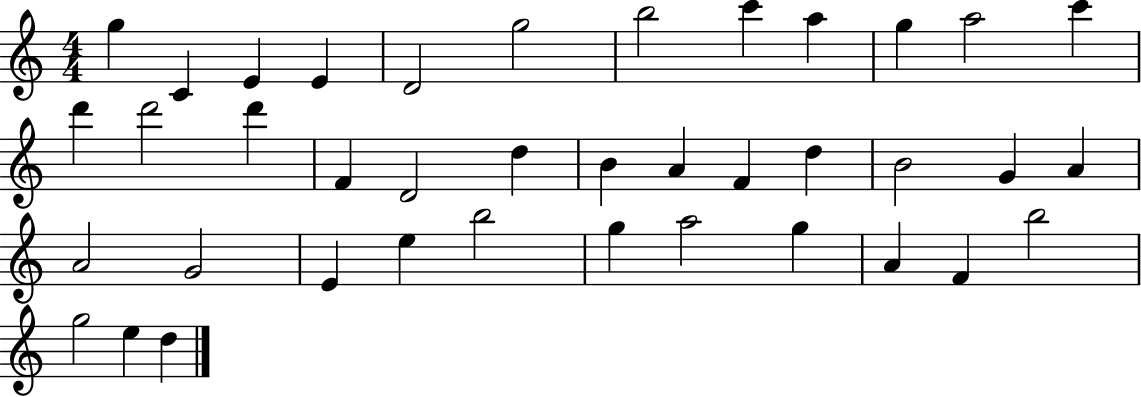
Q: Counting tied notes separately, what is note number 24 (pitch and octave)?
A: G4